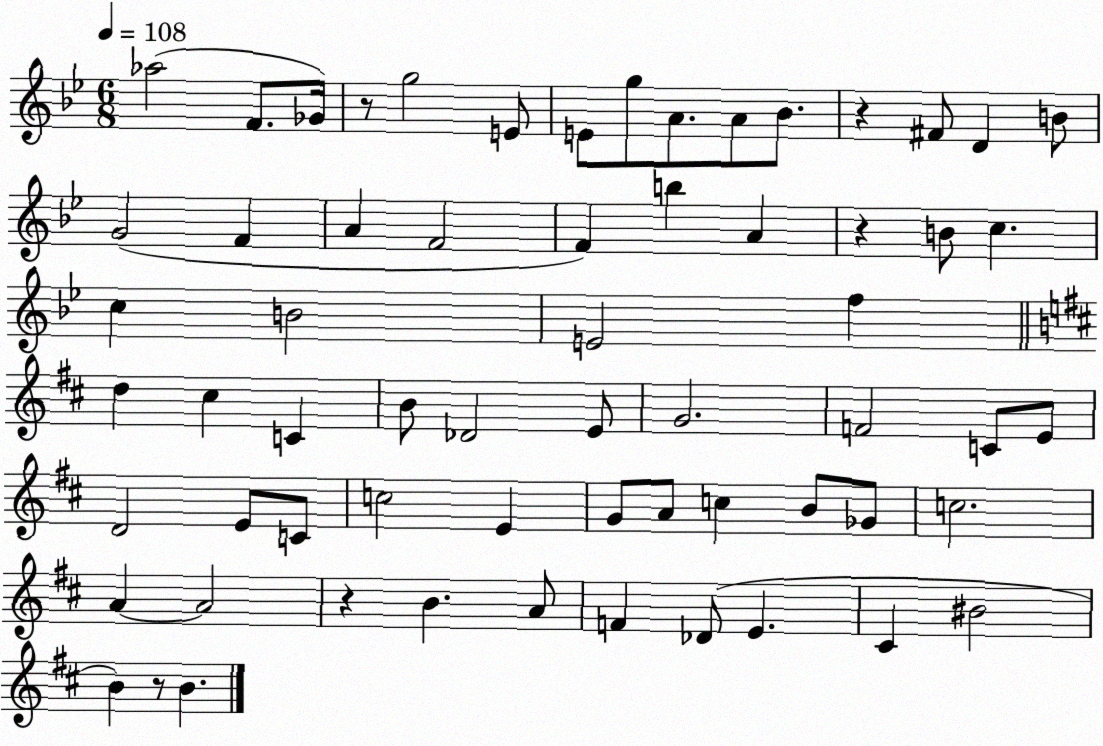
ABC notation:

X:1
T:
M:6/8
L:1/8
Q:1/4=108
K:Bb
(_a4 F3/2 _G/2) | z g4 =E | =E g A3/2 A B3/2 | z2 ^F D2 =B |
(G4 F2 | A2 F4 | F2) =b2 A2 | z2 =B c3 |
c2 =B4 | =E4 f2 ||
K:D
d2 c2 =C2 | B _D4 E | G6 | =F4 =C E |
D4 E =C | =c4 E2 | G A =c2 B _G | =c6 |
A2- A4 | z2 B3 A | =F2 (_D E3 | C2 ^B4 |
B2) z B3 |]